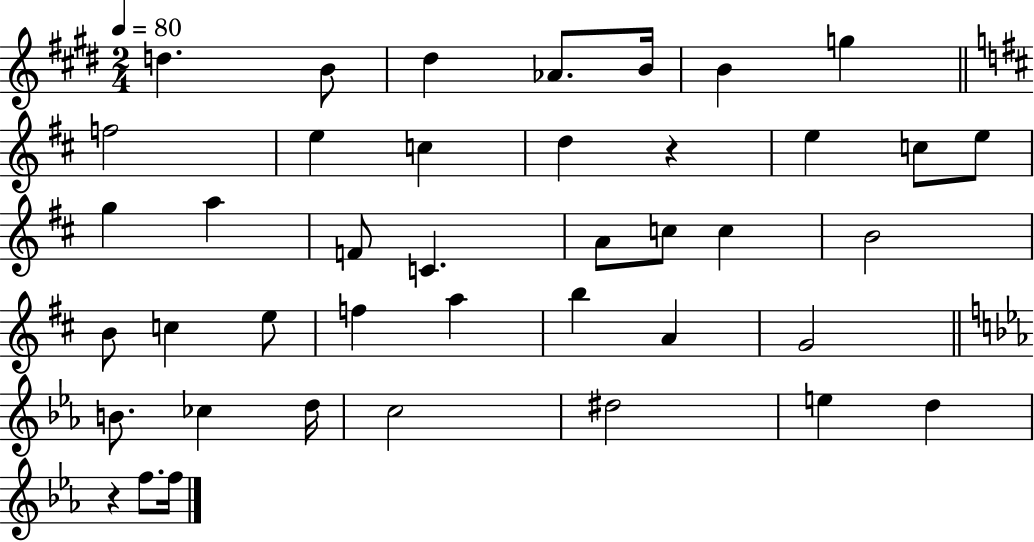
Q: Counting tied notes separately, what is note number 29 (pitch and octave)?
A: A4